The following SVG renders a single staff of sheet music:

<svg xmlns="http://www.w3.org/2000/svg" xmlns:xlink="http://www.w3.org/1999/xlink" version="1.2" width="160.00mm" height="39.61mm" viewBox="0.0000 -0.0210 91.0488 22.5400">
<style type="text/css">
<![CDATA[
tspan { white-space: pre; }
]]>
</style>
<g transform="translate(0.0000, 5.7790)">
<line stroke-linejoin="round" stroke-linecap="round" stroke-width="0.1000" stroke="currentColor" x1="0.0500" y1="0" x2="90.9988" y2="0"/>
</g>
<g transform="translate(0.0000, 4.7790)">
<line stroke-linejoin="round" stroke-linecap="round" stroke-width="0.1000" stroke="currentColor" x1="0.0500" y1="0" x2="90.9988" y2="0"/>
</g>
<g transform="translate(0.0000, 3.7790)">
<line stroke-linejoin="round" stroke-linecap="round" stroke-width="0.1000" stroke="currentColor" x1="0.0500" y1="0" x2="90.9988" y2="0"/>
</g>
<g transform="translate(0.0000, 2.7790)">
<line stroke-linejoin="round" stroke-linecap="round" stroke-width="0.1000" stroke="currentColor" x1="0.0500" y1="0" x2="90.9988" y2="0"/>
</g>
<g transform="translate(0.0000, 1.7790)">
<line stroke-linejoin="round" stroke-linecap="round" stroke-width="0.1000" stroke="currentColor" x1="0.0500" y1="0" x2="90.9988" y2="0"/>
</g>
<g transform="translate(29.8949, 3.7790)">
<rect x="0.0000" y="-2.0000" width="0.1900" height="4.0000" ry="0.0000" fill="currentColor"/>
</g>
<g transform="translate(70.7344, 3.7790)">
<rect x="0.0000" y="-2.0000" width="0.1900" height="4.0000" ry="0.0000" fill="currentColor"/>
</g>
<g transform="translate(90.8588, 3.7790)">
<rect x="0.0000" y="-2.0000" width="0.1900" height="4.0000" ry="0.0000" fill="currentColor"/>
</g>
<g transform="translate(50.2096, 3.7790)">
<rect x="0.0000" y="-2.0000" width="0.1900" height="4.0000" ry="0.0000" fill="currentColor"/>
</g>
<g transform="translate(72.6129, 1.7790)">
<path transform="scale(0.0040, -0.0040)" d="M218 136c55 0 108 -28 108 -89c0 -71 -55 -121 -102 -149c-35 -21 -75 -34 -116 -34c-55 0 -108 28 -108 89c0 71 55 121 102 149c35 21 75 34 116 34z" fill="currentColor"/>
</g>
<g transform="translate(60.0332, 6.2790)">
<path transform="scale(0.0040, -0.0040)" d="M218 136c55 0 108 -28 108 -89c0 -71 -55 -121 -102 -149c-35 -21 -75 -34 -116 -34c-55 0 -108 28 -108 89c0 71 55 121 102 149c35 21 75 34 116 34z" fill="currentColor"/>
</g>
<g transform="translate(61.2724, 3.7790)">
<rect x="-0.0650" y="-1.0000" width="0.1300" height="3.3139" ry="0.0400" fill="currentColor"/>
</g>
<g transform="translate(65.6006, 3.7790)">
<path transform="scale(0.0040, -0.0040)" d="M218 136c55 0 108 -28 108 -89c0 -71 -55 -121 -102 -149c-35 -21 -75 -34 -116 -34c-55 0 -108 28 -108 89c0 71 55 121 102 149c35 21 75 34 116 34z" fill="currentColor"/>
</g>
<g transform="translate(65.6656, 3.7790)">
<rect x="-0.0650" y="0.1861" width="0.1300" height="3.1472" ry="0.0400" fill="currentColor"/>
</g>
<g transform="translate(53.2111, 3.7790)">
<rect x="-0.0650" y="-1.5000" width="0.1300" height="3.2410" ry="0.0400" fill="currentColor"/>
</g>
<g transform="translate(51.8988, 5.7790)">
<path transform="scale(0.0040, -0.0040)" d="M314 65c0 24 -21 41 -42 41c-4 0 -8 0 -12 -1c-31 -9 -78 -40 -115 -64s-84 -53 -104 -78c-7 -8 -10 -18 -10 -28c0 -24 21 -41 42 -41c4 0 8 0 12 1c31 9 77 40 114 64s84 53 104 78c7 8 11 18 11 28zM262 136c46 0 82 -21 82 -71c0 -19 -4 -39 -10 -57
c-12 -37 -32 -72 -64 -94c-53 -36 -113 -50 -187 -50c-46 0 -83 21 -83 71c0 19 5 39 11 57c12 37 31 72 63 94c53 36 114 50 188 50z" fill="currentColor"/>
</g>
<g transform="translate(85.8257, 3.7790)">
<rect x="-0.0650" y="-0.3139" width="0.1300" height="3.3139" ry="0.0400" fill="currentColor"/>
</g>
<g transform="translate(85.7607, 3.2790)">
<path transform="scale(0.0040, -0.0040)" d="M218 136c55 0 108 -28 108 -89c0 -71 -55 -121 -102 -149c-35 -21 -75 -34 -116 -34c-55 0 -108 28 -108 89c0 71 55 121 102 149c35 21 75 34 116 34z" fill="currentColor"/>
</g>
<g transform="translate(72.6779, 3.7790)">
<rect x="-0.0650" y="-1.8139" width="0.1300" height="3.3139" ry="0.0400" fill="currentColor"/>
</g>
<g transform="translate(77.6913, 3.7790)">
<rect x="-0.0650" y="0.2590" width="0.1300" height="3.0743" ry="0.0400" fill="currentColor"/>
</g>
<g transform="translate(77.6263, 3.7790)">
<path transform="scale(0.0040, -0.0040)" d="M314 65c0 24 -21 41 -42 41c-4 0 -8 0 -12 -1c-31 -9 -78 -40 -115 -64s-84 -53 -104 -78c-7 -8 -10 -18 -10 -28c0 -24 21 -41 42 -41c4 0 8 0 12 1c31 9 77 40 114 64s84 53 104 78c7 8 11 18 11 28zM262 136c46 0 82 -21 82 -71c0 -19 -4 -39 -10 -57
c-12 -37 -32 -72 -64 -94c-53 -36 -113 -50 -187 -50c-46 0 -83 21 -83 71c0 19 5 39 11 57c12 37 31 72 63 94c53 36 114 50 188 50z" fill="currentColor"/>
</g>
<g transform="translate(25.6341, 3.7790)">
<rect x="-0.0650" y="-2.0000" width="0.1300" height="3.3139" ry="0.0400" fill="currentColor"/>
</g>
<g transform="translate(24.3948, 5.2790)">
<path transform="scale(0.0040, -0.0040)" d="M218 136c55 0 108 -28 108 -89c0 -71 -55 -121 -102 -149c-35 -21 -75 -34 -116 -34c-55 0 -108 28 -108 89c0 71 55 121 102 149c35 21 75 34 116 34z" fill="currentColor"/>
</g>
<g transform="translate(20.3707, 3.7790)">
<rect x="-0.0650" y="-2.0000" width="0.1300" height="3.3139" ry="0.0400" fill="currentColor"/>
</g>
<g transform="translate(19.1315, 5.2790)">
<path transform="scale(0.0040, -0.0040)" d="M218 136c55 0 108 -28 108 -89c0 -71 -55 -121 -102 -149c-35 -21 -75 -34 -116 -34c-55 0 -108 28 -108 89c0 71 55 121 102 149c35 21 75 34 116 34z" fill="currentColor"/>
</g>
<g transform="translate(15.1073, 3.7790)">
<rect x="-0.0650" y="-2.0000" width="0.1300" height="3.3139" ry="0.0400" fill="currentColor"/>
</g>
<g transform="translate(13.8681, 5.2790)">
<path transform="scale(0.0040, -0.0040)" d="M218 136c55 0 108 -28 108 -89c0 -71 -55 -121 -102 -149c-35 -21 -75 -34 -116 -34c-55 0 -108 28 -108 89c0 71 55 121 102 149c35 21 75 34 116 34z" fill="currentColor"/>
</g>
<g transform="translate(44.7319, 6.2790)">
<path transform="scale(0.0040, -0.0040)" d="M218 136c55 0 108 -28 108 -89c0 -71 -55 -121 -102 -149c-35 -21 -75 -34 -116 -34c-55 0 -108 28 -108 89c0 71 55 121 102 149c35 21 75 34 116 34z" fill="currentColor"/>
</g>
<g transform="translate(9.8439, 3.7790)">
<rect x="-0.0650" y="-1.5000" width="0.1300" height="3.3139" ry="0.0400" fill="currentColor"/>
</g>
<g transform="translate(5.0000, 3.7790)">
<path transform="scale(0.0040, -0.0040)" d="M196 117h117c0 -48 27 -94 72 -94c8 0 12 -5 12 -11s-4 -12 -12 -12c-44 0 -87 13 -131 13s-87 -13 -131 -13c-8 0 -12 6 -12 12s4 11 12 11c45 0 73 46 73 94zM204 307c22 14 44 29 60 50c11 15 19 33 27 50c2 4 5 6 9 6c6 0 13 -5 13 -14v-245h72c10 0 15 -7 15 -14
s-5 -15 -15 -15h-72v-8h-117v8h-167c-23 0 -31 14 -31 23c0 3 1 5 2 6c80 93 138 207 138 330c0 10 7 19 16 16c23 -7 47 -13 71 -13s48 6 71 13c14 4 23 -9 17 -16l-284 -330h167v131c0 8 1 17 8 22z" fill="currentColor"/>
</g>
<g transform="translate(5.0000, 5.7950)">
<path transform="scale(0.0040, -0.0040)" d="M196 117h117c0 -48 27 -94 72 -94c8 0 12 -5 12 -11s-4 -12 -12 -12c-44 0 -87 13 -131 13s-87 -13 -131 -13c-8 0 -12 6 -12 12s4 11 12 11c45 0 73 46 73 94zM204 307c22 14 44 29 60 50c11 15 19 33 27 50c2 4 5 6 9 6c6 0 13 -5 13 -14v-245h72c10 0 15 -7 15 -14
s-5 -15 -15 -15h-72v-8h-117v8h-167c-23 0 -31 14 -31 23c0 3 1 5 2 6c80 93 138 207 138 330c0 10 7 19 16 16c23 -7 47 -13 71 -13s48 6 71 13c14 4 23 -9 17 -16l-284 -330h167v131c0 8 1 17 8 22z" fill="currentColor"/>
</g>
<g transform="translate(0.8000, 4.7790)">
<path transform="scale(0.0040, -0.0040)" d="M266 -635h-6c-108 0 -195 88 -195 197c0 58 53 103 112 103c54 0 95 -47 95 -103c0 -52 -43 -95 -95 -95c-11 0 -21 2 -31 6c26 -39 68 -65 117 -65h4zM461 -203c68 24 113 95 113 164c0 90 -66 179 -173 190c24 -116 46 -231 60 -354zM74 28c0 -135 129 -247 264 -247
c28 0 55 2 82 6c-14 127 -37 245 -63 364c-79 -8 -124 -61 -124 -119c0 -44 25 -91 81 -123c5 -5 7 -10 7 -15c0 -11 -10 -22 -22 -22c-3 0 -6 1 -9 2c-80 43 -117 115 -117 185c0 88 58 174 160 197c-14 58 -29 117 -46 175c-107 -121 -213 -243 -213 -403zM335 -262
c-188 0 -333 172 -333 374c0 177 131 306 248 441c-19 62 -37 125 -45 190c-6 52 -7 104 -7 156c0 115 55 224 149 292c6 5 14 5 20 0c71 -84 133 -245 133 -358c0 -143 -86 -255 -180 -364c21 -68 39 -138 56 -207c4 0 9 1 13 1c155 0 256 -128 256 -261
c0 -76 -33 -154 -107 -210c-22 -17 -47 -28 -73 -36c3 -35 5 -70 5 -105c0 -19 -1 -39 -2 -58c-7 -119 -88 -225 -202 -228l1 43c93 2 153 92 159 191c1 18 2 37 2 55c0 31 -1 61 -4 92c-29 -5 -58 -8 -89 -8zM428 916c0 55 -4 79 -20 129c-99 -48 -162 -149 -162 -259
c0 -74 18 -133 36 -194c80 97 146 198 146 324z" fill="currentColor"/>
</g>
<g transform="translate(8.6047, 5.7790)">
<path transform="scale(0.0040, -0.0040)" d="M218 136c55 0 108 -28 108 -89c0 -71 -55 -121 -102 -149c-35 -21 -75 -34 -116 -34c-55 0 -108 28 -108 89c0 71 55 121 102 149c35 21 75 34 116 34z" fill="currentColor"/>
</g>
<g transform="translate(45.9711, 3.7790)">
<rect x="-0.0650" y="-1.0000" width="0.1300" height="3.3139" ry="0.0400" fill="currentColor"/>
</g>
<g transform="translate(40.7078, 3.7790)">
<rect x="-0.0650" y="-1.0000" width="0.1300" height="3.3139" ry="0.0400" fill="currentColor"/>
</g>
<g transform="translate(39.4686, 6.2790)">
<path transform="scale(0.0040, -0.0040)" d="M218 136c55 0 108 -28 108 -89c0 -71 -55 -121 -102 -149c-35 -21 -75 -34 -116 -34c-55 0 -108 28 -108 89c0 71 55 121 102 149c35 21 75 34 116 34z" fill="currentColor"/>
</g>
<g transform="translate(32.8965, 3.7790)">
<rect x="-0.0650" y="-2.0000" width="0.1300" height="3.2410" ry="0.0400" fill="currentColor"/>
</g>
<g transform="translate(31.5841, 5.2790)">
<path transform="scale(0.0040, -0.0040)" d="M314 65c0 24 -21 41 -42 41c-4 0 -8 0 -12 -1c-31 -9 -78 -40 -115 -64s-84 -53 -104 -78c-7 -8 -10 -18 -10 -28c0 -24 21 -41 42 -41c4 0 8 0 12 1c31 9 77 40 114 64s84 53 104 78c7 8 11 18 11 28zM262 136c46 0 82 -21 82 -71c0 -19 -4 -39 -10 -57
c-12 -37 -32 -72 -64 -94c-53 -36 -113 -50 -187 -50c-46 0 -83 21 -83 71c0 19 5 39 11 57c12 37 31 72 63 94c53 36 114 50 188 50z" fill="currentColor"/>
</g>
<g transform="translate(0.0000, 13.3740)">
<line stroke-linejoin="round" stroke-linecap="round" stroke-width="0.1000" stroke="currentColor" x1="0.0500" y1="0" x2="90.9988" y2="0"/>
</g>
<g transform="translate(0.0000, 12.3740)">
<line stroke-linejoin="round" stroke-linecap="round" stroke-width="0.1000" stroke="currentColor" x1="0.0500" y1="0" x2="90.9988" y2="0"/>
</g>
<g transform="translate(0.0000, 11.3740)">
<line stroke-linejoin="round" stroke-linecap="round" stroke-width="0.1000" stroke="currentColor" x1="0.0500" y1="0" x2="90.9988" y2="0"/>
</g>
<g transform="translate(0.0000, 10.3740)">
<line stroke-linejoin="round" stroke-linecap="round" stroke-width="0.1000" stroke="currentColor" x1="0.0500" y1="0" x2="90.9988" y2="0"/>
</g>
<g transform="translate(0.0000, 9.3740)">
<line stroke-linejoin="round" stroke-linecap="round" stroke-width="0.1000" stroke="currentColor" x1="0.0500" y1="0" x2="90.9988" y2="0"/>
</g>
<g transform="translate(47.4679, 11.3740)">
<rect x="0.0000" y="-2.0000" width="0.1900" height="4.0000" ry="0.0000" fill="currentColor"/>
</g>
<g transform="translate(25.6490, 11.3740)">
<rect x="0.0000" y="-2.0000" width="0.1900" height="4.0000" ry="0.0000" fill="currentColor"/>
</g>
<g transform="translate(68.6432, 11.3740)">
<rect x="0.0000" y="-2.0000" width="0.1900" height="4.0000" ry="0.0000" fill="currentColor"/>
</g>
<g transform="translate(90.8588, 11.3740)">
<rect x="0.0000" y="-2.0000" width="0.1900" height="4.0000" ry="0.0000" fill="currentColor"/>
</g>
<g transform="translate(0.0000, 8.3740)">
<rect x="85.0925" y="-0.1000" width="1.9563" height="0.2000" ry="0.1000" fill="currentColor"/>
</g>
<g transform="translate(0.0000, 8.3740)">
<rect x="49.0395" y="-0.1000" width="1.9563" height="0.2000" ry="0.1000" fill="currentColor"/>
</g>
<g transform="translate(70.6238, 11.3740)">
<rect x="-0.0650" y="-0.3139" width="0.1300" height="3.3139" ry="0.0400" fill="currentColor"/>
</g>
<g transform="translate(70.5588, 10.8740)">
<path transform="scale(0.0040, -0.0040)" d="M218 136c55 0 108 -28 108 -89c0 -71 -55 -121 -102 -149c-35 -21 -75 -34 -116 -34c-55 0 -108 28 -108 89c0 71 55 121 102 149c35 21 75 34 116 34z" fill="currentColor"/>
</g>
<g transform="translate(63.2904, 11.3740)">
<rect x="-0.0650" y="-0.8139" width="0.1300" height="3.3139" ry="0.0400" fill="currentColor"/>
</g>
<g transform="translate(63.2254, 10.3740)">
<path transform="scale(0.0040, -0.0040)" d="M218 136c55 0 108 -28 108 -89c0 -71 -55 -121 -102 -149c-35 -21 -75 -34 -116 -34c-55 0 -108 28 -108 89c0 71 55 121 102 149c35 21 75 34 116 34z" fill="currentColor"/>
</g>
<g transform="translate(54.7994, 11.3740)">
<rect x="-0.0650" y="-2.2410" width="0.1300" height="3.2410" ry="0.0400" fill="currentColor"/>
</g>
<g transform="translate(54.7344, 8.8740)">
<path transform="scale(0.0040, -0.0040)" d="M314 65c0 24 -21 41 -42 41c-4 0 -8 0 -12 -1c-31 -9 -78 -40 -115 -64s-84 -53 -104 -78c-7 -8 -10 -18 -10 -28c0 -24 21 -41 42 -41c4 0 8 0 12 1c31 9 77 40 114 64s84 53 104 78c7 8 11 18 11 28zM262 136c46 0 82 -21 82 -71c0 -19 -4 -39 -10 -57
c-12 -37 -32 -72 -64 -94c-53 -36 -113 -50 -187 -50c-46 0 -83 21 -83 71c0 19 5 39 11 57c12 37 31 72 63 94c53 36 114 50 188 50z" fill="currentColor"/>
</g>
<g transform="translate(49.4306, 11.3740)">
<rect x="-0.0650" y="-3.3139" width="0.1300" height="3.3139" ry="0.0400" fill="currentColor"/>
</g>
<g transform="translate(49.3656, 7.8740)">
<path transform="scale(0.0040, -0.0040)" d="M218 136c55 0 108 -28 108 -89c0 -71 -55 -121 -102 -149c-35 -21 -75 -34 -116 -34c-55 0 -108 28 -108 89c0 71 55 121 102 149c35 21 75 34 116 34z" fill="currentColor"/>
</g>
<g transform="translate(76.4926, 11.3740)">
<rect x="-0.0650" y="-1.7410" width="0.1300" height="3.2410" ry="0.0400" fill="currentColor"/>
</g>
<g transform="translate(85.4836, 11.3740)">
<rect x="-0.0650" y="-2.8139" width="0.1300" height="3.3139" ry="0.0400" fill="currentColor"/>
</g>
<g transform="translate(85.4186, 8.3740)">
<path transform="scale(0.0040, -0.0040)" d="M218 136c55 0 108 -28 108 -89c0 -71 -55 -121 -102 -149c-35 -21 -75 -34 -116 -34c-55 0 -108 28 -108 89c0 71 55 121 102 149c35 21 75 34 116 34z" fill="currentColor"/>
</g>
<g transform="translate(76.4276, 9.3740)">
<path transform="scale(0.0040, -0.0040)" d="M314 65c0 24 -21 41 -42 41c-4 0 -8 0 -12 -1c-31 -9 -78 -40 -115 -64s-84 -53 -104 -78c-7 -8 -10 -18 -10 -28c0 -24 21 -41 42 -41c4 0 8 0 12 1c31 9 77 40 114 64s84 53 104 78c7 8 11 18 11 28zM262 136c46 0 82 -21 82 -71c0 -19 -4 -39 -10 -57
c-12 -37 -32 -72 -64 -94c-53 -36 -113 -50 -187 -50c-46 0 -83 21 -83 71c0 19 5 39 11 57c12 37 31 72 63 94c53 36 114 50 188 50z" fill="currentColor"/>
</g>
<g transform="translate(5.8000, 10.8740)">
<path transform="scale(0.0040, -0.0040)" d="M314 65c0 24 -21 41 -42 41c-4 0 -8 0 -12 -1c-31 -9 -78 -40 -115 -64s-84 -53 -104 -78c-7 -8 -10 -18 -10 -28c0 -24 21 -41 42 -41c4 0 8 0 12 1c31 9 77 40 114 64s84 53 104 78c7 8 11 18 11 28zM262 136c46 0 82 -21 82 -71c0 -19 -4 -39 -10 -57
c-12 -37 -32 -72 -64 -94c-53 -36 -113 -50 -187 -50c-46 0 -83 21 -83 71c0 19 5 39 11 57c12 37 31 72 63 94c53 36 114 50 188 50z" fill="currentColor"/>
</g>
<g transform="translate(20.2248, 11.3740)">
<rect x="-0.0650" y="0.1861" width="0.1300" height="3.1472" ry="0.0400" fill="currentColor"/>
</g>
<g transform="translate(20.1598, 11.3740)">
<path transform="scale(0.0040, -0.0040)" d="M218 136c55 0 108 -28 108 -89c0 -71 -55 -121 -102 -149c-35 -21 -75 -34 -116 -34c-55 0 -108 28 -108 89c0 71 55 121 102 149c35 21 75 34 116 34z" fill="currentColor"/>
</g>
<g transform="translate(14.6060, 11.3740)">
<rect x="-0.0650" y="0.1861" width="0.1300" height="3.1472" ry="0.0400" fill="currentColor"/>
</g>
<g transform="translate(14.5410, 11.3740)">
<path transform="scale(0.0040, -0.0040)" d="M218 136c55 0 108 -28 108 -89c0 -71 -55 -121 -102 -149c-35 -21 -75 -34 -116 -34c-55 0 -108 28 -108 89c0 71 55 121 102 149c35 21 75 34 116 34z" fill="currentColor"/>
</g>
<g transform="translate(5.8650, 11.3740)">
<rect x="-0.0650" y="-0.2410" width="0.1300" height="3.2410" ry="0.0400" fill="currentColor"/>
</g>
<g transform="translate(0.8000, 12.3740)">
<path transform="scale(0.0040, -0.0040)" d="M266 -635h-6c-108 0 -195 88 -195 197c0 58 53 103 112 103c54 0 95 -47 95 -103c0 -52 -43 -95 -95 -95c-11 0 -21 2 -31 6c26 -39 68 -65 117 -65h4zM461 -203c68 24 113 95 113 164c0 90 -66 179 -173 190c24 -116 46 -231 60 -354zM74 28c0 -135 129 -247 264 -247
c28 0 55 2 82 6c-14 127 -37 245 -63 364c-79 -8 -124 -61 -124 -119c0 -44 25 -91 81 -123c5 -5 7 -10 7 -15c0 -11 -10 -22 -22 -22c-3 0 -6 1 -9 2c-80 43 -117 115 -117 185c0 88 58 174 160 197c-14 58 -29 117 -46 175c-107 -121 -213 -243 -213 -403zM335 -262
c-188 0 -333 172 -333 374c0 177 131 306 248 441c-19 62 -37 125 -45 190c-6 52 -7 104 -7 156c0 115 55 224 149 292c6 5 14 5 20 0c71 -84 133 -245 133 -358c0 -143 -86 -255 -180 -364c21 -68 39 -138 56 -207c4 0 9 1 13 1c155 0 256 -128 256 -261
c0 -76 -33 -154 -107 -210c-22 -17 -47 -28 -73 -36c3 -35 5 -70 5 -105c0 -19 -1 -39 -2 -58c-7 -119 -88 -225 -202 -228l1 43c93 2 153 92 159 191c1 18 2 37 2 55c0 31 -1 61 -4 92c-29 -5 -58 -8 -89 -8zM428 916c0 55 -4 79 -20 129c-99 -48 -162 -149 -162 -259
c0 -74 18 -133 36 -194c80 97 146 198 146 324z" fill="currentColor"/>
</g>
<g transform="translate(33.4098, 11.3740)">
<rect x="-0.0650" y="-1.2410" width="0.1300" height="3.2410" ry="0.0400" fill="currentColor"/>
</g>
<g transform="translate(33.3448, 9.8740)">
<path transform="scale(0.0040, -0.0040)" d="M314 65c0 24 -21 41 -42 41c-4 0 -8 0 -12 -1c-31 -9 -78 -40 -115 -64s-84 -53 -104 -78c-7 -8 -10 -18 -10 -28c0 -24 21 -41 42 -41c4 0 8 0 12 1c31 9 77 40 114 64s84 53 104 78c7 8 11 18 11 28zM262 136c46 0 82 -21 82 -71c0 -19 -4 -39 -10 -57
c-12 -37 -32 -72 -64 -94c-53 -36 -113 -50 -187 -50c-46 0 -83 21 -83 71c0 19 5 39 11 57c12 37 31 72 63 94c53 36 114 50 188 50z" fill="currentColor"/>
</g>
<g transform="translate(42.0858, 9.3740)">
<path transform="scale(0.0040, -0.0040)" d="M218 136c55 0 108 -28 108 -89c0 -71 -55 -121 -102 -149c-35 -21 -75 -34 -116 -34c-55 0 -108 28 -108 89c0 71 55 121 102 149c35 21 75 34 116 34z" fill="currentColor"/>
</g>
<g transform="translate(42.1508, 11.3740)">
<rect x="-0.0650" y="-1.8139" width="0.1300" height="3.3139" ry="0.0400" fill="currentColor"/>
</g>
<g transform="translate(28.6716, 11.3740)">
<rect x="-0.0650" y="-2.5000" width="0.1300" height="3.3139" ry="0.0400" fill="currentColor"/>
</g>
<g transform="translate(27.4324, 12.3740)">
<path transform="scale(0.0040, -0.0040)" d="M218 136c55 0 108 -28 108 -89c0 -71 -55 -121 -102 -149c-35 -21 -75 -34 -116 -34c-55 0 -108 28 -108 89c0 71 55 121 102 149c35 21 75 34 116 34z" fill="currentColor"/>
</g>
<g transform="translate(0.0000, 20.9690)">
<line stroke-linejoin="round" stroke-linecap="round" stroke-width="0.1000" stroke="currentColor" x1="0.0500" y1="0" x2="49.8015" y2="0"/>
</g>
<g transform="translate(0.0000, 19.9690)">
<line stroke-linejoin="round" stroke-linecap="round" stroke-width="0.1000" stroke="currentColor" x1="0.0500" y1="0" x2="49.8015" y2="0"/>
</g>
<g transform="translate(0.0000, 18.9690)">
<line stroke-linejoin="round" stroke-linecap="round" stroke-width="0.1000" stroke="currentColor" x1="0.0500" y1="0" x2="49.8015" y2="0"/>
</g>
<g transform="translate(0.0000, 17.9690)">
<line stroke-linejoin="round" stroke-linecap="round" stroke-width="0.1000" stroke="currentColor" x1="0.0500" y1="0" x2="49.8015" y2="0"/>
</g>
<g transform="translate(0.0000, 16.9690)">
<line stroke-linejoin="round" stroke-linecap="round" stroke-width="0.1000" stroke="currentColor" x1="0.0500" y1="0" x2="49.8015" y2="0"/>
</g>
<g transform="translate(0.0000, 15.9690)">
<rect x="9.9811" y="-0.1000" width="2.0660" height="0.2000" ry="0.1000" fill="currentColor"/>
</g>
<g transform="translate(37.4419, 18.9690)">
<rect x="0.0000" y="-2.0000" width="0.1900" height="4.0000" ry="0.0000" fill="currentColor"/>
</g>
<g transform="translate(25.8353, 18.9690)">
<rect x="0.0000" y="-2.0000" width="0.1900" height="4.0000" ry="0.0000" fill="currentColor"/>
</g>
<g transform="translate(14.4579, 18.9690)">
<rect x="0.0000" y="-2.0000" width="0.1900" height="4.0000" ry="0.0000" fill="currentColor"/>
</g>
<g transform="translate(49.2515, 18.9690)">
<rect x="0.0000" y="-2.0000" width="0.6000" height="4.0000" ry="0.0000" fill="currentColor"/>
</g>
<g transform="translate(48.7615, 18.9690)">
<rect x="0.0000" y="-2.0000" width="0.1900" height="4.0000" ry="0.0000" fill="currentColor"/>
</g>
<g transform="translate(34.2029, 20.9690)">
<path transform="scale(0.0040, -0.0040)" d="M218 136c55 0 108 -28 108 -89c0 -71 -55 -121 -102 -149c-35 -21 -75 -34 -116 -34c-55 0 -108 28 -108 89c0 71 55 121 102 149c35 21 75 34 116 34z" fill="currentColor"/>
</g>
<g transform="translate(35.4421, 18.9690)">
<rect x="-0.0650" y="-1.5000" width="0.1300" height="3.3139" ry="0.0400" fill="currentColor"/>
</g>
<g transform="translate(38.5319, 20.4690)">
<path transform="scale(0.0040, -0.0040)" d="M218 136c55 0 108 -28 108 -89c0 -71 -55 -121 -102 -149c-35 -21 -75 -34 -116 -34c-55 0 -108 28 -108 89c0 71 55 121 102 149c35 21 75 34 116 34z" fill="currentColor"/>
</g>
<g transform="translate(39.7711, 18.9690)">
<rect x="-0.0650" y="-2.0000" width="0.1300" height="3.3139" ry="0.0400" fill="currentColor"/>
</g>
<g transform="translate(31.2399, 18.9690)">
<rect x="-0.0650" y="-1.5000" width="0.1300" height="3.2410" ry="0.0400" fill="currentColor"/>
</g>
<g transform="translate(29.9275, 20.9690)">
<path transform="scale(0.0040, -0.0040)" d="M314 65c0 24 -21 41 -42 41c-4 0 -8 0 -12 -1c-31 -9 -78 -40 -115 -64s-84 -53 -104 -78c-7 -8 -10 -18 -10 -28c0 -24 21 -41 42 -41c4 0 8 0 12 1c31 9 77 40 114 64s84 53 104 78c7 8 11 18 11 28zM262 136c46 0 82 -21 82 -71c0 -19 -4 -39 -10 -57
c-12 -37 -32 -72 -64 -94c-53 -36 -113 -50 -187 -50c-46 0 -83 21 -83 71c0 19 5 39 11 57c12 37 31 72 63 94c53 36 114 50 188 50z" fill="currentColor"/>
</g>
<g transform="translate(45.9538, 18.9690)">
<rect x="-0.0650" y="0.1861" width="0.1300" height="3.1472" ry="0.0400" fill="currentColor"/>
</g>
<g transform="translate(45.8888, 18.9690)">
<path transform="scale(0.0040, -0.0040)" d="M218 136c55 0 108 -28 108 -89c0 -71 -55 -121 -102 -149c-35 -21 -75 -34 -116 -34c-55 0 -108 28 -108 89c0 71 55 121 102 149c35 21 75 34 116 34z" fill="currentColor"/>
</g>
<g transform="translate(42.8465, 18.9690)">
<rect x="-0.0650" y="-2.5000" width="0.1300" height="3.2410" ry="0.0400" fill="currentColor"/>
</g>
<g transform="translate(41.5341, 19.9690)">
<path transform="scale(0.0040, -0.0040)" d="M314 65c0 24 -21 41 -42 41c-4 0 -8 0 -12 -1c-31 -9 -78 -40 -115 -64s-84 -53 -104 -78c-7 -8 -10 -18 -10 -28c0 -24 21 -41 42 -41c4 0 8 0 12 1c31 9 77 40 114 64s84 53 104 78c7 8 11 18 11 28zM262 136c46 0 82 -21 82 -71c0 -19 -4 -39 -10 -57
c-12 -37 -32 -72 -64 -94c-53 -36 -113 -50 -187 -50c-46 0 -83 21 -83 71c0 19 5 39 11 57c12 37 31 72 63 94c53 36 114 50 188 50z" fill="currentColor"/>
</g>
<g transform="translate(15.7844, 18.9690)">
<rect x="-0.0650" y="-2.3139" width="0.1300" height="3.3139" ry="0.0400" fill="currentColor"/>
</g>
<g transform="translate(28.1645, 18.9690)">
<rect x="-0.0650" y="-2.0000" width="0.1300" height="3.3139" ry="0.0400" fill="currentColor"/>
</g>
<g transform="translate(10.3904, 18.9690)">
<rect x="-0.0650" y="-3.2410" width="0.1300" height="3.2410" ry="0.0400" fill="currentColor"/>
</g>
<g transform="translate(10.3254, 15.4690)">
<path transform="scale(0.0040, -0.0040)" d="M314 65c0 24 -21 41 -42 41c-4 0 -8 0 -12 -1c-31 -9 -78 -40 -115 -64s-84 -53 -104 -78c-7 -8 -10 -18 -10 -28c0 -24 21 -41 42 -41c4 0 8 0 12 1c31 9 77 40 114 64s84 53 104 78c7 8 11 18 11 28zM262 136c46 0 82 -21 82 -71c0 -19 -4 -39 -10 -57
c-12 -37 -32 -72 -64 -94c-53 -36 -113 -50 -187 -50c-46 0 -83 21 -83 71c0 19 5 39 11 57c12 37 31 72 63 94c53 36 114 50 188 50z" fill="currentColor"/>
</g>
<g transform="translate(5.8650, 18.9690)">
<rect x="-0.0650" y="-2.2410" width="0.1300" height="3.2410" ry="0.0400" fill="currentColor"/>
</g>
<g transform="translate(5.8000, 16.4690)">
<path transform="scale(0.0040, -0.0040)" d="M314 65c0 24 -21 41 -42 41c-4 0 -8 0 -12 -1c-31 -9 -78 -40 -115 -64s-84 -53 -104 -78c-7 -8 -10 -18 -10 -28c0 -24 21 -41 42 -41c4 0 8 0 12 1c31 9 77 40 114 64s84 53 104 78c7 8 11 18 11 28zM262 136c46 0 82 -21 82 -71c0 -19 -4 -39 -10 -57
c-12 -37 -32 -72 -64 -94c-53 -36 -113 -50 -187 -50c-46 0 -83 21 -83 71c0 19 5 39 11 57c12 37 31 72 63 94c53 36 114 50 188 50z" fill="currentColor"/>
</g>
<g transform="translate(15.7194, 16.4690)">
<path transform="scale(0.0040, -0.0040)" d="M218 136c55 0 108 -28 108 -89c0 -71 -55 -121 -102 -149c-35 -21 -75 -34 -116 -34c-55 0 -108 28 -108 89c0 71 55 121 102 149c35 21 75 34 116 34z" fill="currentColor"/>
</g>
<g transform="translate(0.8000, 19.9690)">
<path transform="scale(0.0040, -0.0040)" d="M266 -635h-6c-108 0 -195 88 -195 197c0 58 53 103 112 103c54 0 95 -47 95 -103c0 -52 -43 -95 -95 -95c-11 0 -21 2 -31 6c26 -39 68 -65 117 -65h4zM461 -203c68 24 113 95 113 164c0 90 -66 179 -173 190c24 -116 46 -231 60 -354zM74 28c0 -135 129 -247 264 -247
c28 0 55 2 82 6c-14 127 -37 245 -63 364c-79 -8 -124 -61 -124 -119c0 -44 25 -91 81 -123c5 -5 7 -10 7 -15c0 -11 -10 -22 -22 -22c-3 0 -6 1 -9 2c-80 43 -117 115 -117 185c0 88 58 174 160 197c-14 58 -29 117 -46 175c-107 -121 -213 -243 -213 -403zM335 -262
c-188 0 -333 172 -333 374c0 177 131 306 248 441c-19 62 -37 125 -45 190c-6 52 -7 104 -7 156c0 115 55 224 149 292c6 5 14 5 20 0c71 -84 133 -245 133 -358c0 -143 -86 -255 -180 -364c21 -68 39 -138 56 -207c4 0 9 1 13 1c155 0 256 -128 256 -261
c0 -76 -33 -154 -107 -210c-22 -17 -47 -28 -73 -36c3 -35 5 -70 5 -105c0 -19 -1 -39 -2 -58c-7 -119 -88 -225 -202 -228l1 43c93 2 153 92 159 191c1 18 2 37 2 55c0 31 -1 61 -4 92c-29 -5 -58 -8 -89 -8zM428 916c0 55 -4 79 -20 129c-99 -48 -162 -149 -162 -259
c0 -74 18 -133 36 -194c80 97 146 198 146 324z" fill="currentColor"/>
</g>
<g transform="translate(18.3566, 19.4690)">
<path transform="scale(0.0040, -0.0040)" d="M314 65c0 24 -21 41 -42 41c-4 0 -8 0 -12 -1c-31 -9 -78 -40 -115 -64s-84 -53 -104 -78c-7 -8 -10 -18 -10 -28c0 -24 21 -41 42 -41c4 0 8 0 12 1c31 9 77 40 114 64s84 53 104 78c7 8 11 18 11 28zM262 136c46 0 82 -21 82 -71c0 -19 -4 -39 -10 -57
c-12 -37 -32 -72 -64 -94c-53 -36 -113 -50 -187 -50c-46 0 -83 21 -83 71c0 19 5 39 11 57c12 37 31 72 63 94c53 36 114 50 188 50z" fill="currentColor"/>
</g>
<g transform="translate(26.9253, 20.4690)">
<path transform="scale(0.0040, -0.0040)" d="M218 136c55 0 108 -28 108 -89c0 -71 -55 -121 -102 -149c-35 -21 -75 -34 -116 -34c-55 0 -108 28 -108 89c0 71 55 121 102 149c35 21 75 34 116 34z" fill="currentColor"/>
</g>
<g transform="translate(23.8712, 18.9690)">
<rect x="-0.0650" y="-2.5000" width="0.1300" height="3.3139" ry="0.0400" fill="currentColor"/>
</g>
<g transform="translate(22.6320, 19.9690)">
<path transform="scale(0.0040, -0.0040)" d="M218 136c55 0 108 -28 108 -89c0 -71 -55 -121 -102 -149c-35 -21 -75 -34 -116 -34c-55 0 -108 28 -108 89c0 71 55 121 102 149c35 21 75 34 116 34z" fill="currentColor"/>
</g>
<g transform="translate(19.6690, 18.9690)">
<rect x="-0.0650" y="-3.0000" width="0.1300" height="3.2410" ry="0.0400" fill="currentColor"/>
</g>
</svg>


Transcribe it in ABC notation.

X:1
T:
M:4/4
L:1/8
K:C
E2 F2 F2 F2 | F4 D2 D2 | E4 D2 B2 | f2 B4 c2 |
c4 B2 B2 | G2 e4 f2 | b2 g4 d2 | c2 f4 a2 |
g4 b4 | g2 A4 G2 | F2 E4 E2 | F2 G4 B2 |]